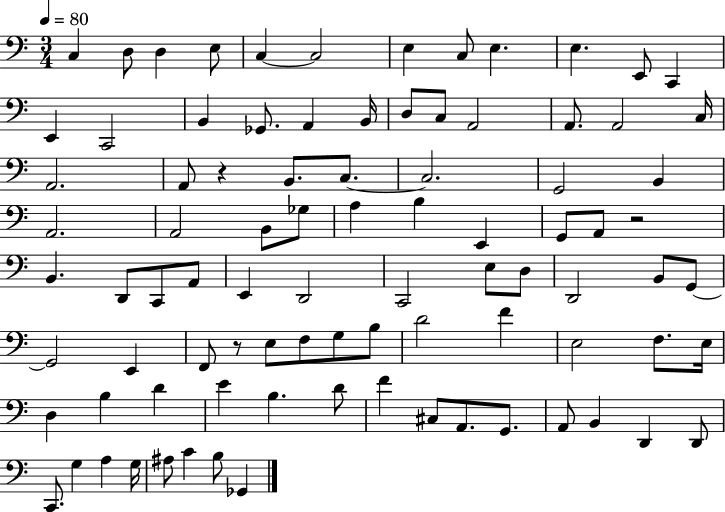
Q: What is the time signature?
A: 3/4